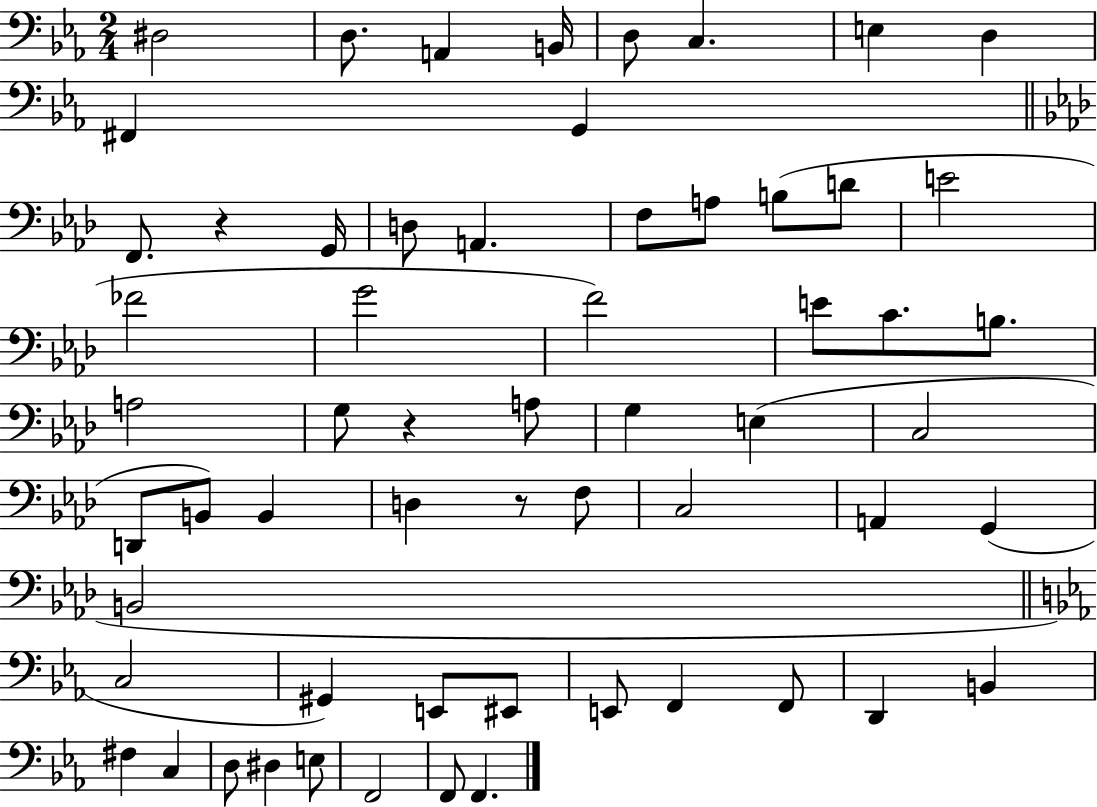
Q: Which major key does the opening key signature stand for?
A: Eb major